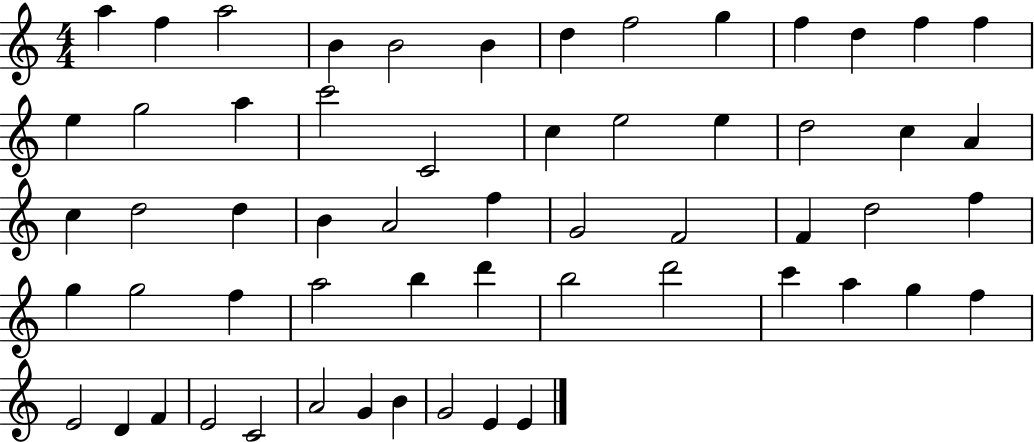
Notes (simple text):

A5/q F5/q A5/h B4/q B4/h B4/q D5/q F5/h G5/q F5/q D5/q F5/q F5/q E5/q G5/h A5/q C6/h C4/h C5/q E5/h E5/q D5/h C5/q A4/q C5/q D5/h D5/q B4/q A4/h F5/q G4/h F4/h F4/q D5/h F5/q G5/q G5/h F5/q A5/h B5/q D6/q B5/h D6/h C6/q A5/q G5/q F5/q E4/h D4/q F4/q E4/h C4/h A4/h G4/q B4/q G4/h E4/q E4/q